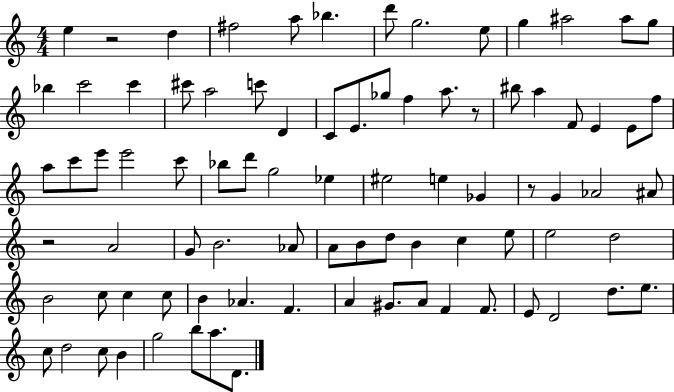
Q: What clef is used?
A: treble